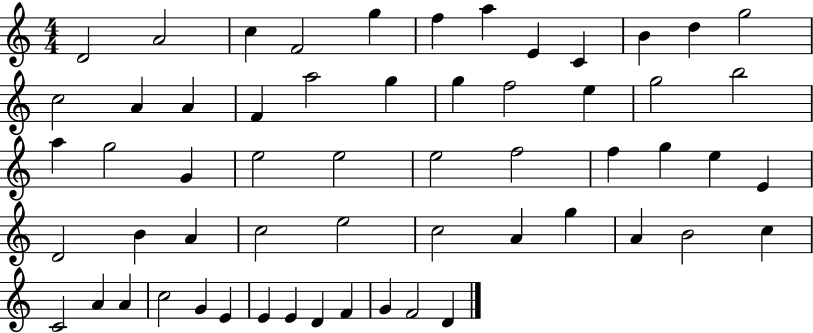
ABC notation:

X:1
T:
M:4/4
L:1/8
K:C
D4 A4 | c2 F4 g2 | f2 a2 E2 C2 | B2 d2 g4 |
c4 A2 A2 | F2 a4 g2 | g2 f4 e2 | g4 b4 |
a2 g4 G2 | e4 e4 | e4 f4 | f2 g2 e2 E2 |
D4 B2 A2 | c4 e4 | c4 A2 g2 | A2 B4 c2 |
C4 A2 A2 | c4 G2 E2 | E2 E2 D2 F2 | G2 F4 D2 |]